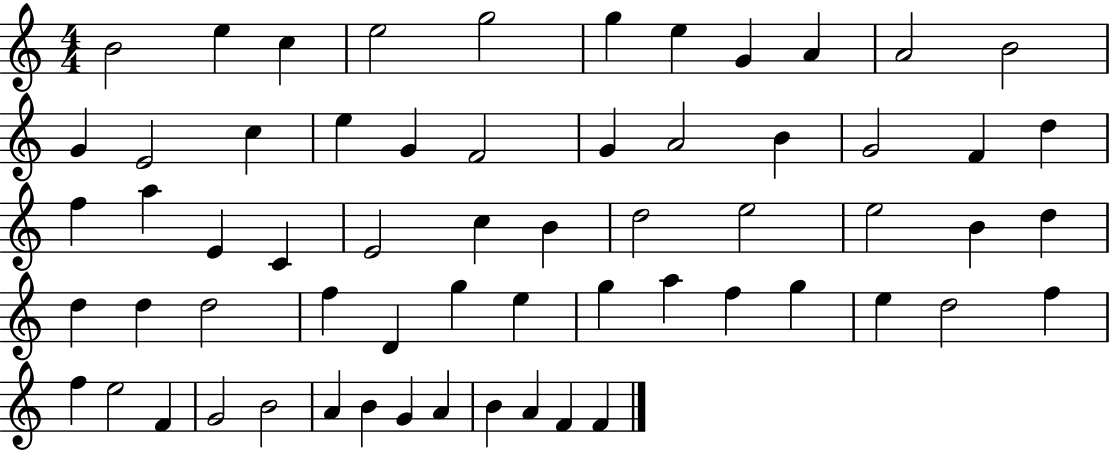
B4/h E5/q C5/q E5/h G5/h G5/q E5/q G4/q A4/q A4/h B4/h G4/q E4/h C5/q E5/q G4/q F4/h G4/q A4/h B4/q G4/h F4/q D5/q F5/q A5/q E4/q C4/q E4/h C5/q B4/q D5/h E5/h E5/h B4/q D5/q D5/q D5/q D5/h F5/q D4/q G5/q E5/q G5/q A5/q F5/q G5/q E5/q D5/h F5/q F5/q E5/h F4/q G4/h B4/h A4/q B4/q G4/q A4/q B4/q A4/q F4/q F4/q